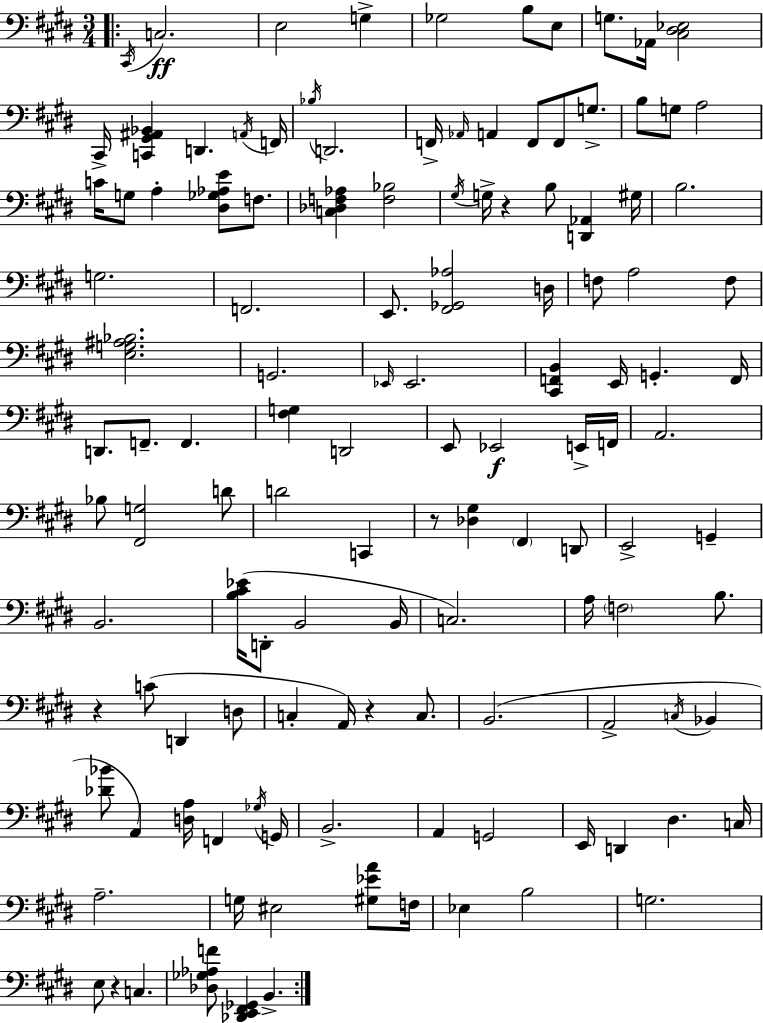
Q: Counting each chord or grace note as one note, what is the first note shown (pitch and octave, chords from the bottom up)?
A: C#2